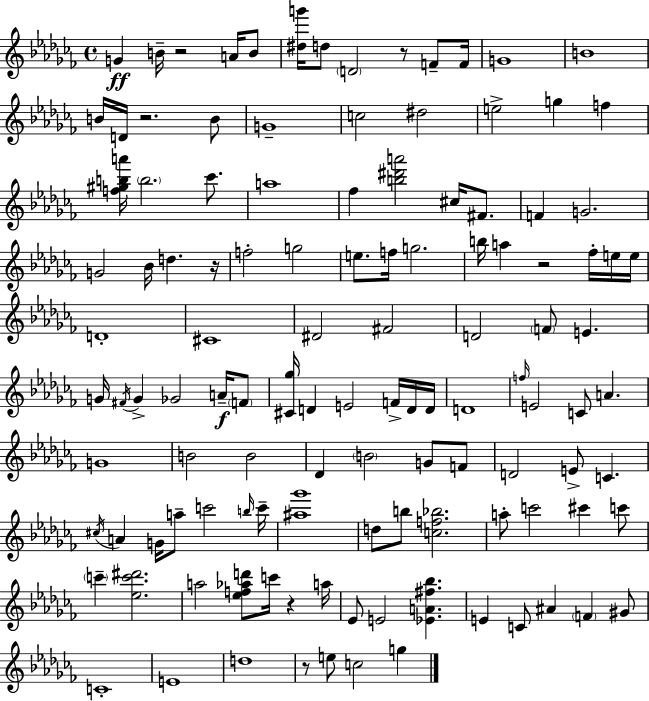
G4/q B4/s R/h A4/s B4/e [D#5,G6]/s D5/e D4/h R/e F4/e F4/s G4/w B4/w B4/s D4/s R/h. B4/e G4/w C5/h D#5/h E5/h G5/q F5/q [F5,G#5,B5,A6]/s B5/h. Cb6/e. A5/w Fb5/q [B5,D#6,A6]/h C#5/s F#4/e. F4/q G4/h. G4/h Bb4/s D5/q. R/s F5/h G5/h E5/e. F5/s G5/h. B5/s A5/q R/h Fb5/s E5/s E5/s D4/w C#4/w D#4/h F#4/h D4/h F4/e E4/q. G4/s {F#4/s} G4/q Gb4/h A4/s F4/e [C#4,Gb5]/s D4/q E4/h F4/s D4/s D4/s D4/w {F5/s} E4/h C4/e A4/q. G4/w B4/h B4/h Db4/q B4/h G4/e F4/e D4/h E4/e C4/q. {C#5/s} A4/q G4/s A5/e C6/h {B5/s} C6/s [A#5,Gb6]/w D5/e B5/e [C5,F5,Bb5]/h. A5/e C6/h C#6/q C6/e C6/q [Eb5,C6,D#6]/h. A5/h [Eb5,F5,Ab5,D6]/e C6/s R/q A5/s Eb4/e E4/h [Eb4,A4,F#5,Bb5]/q. E4/q C4/e A#4/q F4/q G#4/e C4/w E4/w D5/w R/e E5/e C5/h G5/q